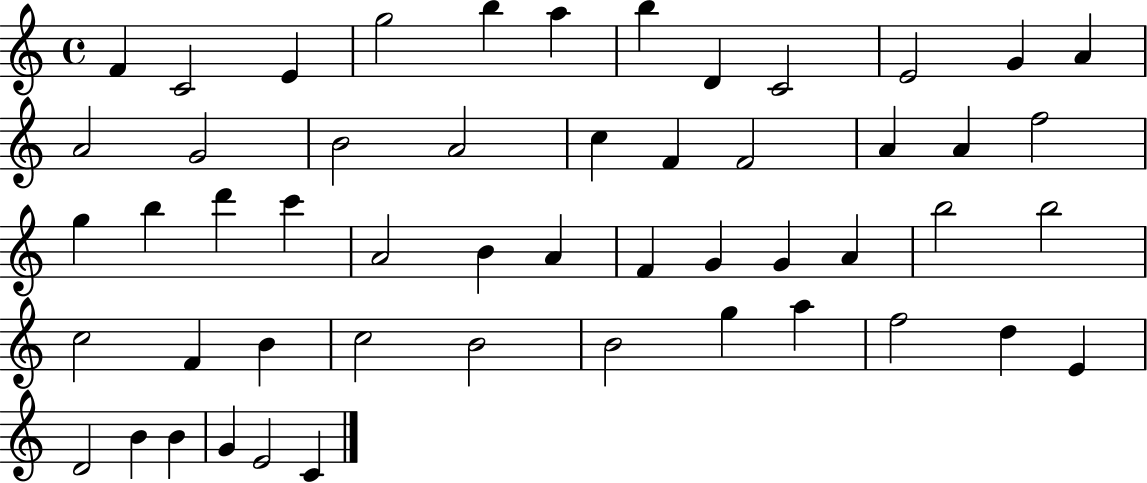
F4/q C4/h E4/q G5/h B5/q A5/q B5/q D4/q C4/h E4/h G4/q A4/q A4/h G4/h B4/h A4/h C5/q F4/q F4/h A4/q A4/q F5/h G5/q B5/q D6/q C6/q A4/h B4/q A4/q F4/q G4/q G4/q A4/q B5/h B5/h C5/h F4/q B4/q C5/h B4/h B4/h G5/q A5/q F5/h D5/q E4/q D4/h B4/q B4/q G4/q E4/h C4/q